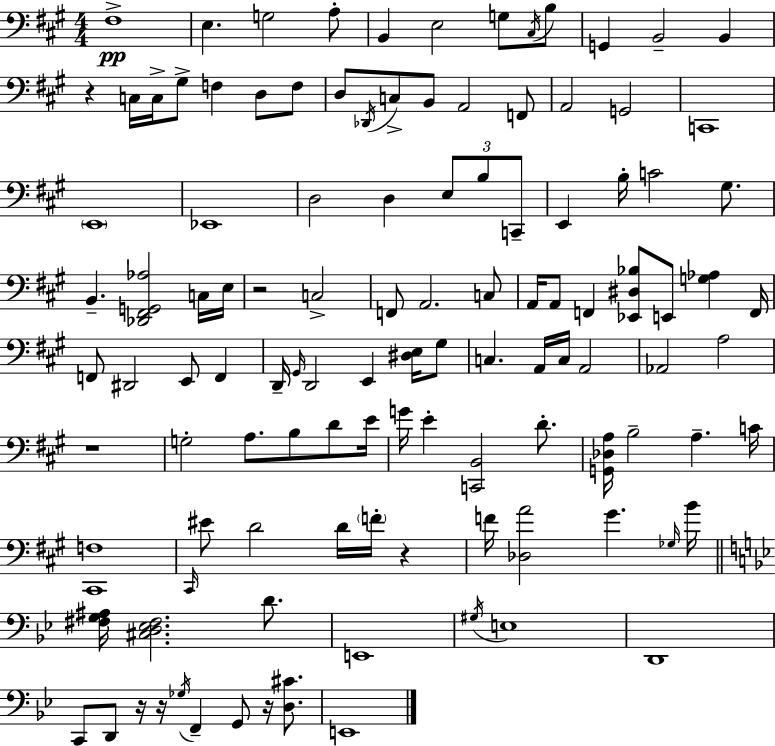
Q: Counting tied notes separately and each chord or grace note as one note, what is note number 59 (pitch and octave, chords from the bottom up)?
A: G#2